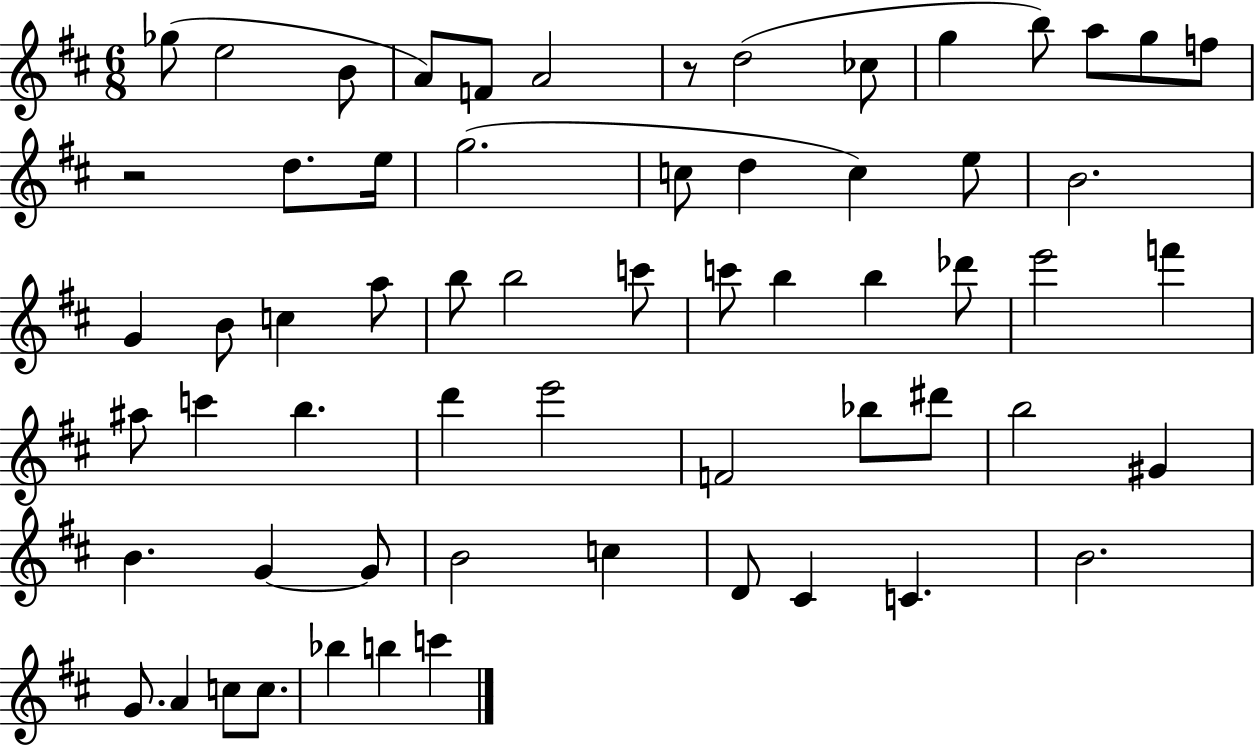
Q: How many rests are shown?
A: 2